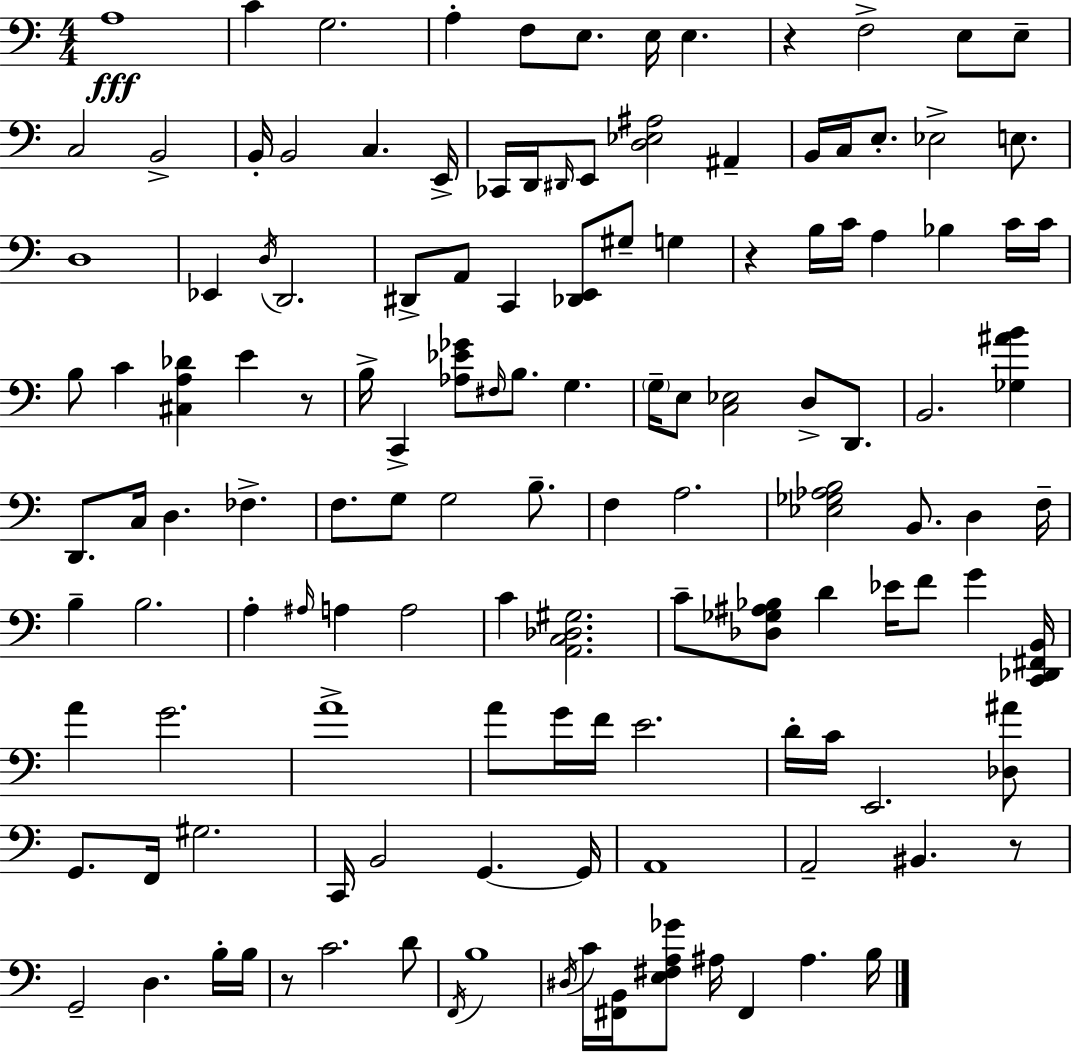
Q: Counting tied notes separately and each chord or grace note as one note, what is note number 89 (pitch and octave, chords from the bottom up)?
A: G4